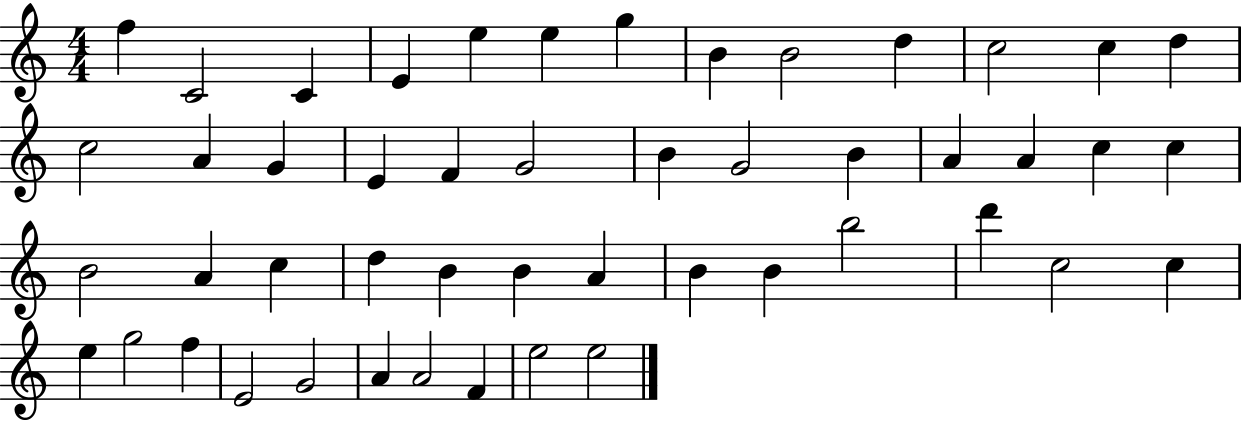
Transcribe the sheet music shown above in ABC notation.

X:1
T:
M:4/4
L:1/8
K:C
f2 C4 C2 | E2 e2 e2 g2 | B2 B4 d2 | c4 c2 d2 |
c4 A2 G2 | E2 F2 G4 | B2 G4 B2 | A2 A2 c2 c2 |
B4 A2 c2 | d2 B2 B2 A2 | B2 B2 b4 | d'2 c4 c2 |
e2 g4 f2 | E4 G4 | A2 A4 F2 | e4 e4 |]